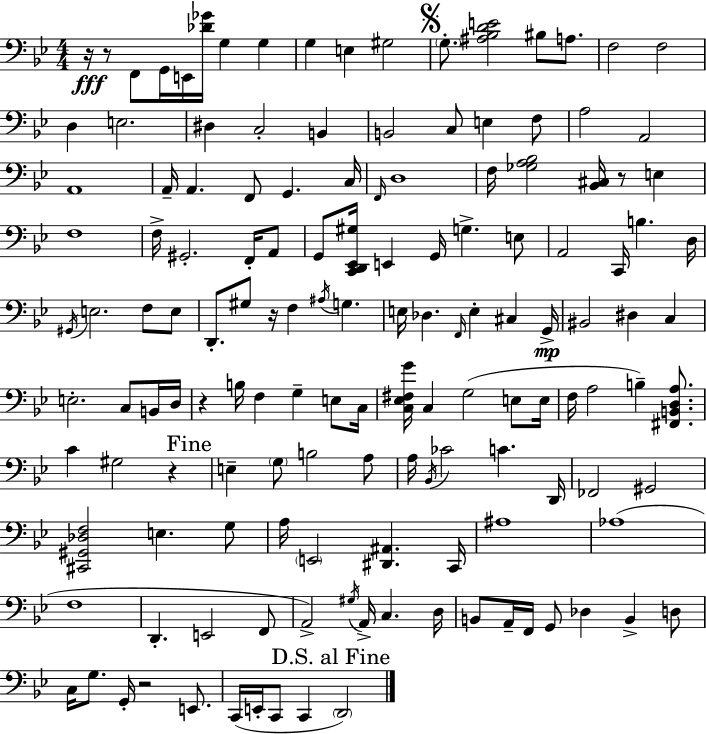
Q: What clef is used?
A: bass